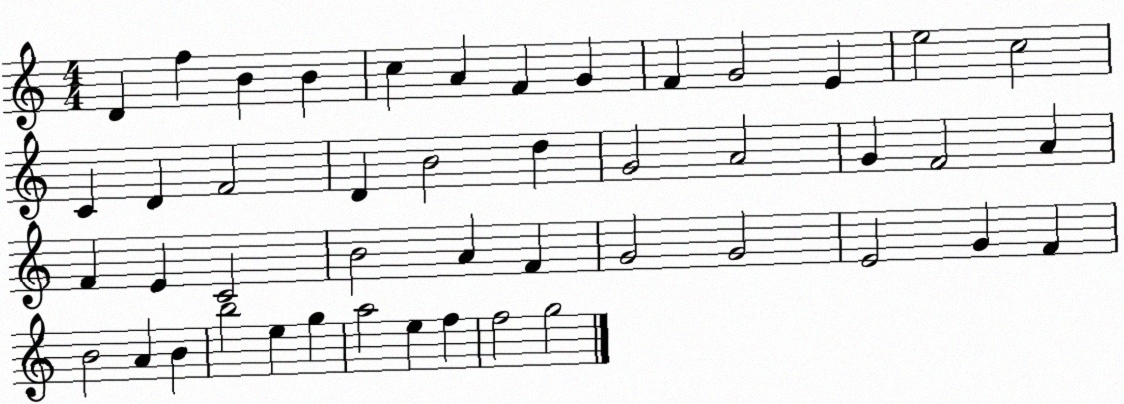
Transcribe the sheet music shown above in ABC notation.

X:1
T:
M:4/4
L:1/8
K:C
D2 f2 B2 B2 | c2 A2 F2 G2 | F2 G4 E2 | e4 c4 |
C2 D2 F4 | D2 B4 d2 | G4 A4 | G2 F4 A2 |
F2 E2 C4 | B4 A2 F2 | G4 G4 | E4 G2 F2 |
B4 A2 B2 | b4 e2 g2 | a4 e2 f2 | f4 g4 |]